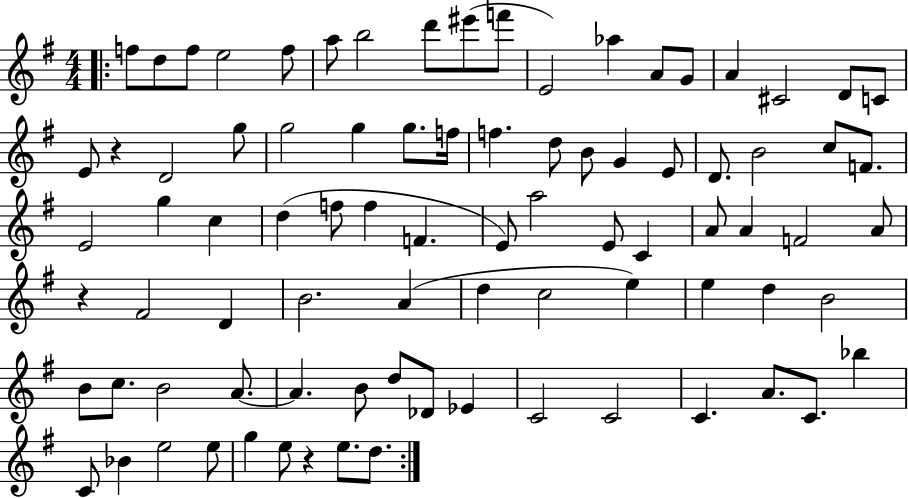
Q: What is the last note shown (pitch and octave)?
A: D5